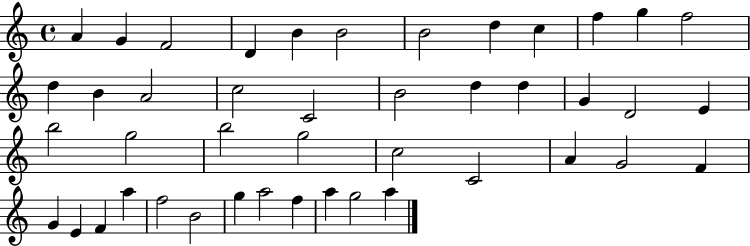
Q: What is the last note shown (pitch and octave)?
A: A5